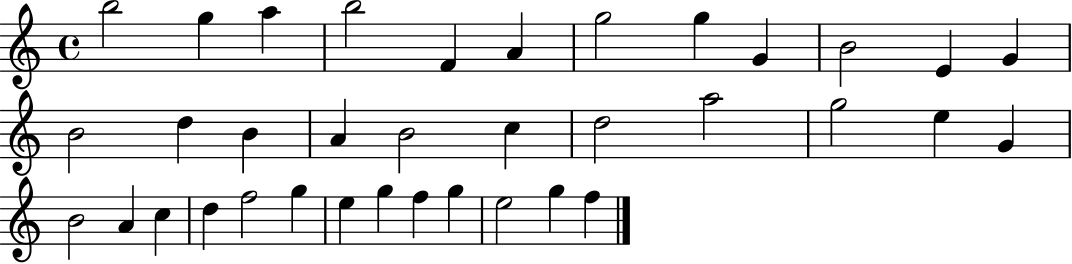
X:1
T:
M:C
L:1/8
K:C
b4 g2 a2 | b4 F2 A2 | g4 g2 G2 | B4 E2 G2 |
B4 d2 B2 | A2 B4 c2 | d4 a4 | g4 e2 G2 |
B4 A2 c2 | d2 f4 g2 | e2 g2 f2 g2 | e4 g2 f2 |]